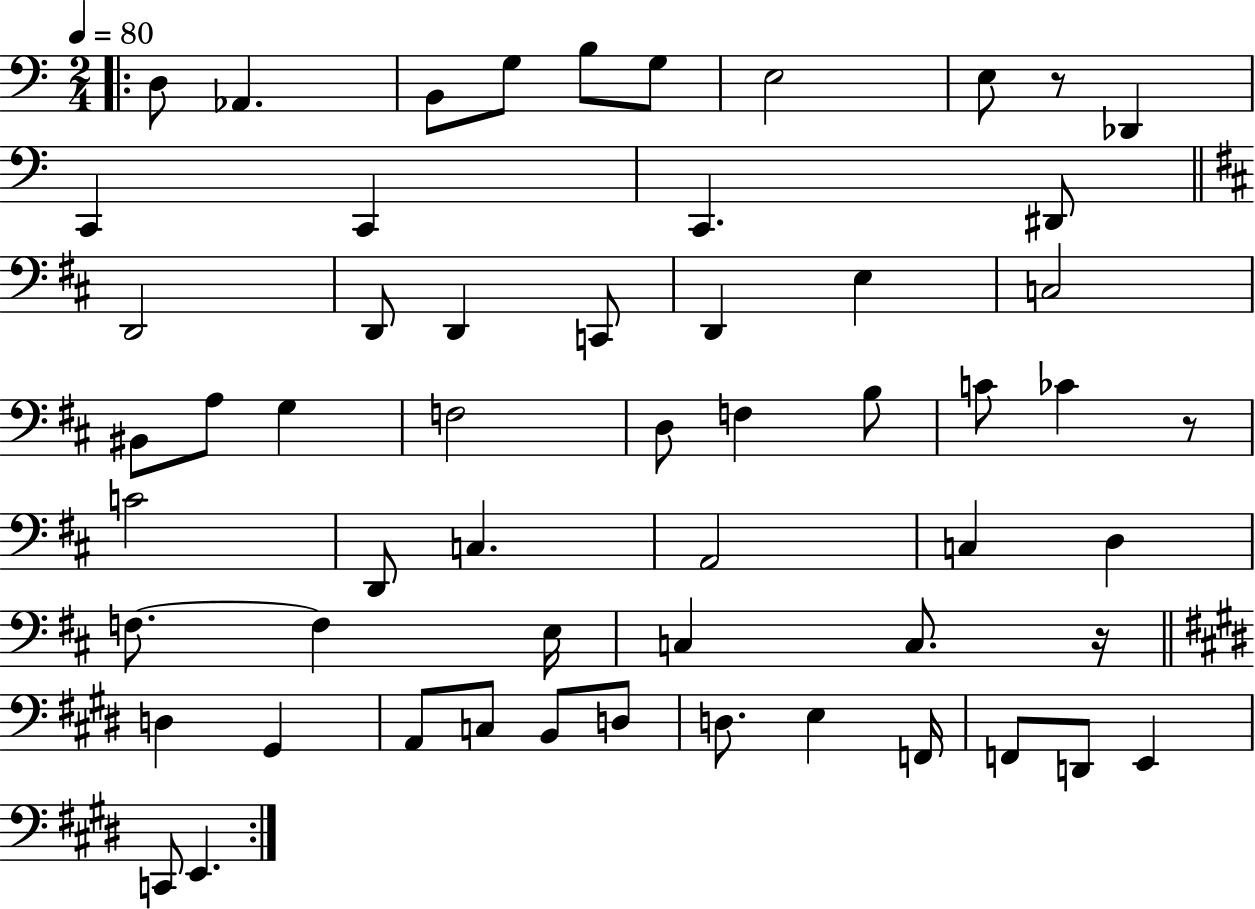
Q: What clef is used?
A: bass